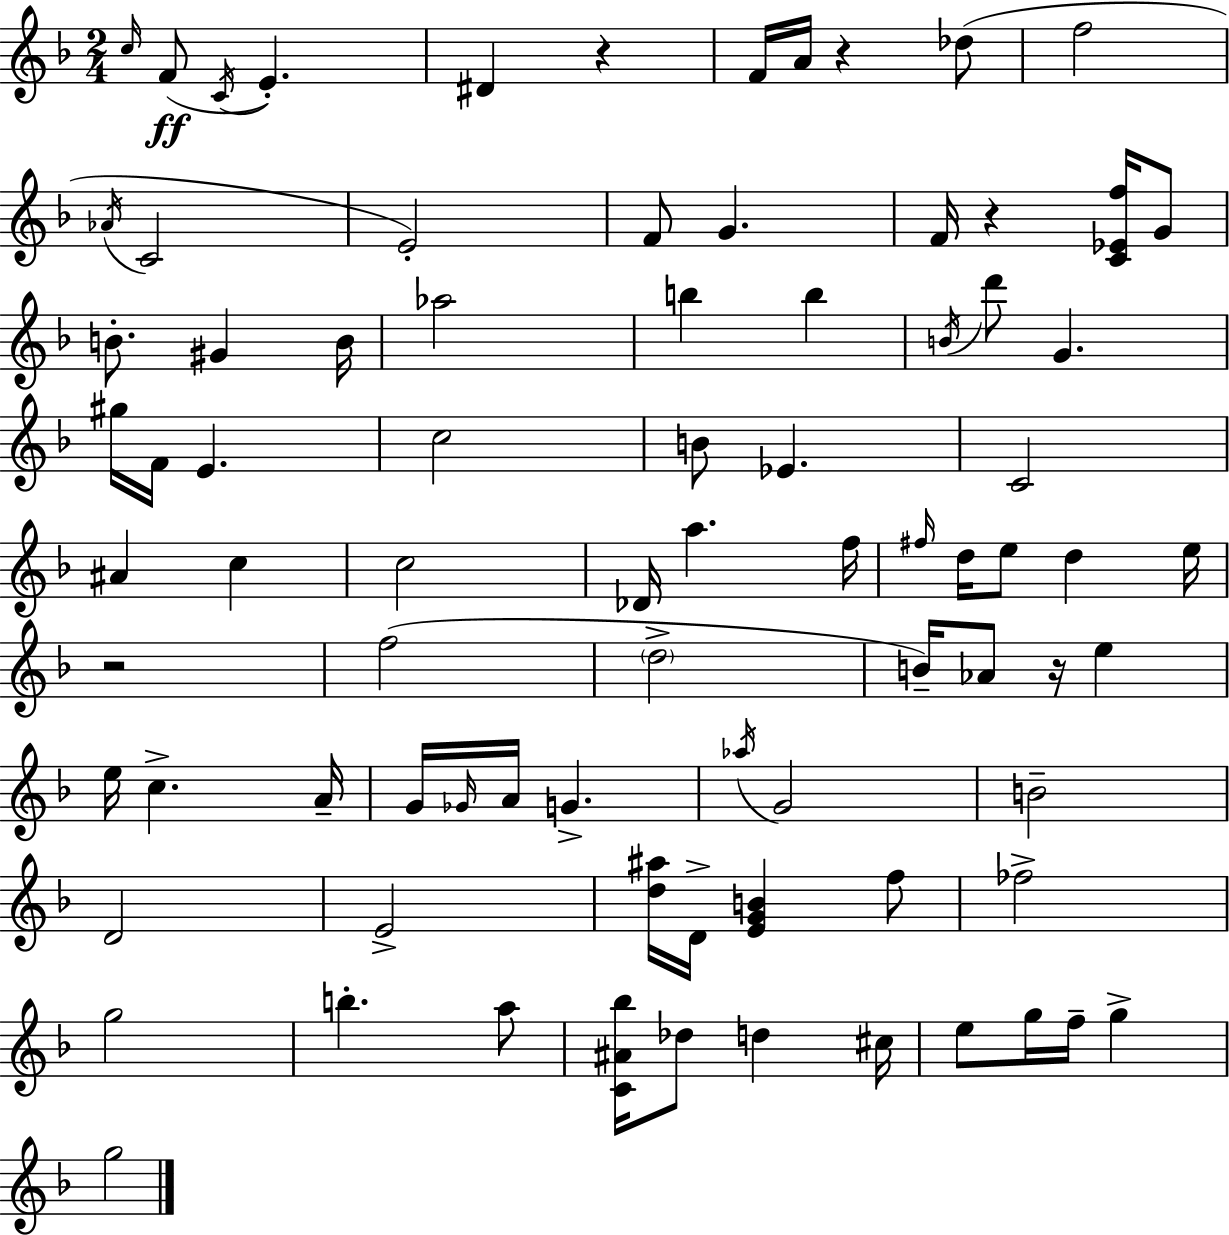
{
  \clef treble
  \numericTimeSignature
  \time 2/4
  \key f \major
  \grace { c''16 }(\ff f'8 \acciaccatura { c'16 } e'4.-.) | dis'4 r4 | f'16 a'16 r4 des''8( | f''2 | \break \acciaccatura { aes'16 } c'2 | e'2-.) | f'8 g'4. | f'16 r4 <c' ees' f''>16 g'8 | \break b'8.-. gis'4 b'16 | aes''2 | b''4 b''4 | \acciaccatura { b'16 } d'''8 g'4. | \break gis''16 f'16 e'4. | c''2 | b'8 ees'4. | c'2 | \break ais'4 c''4 | c''2 | des'16 a''4. f''16 | \grace { fis''16 } d''16 e''8 d''4 e''16 | \break r2 | f''2( | \parenthesize d''2-> | b'16--) aes'8 r16 e''4 | \break e''16 c''4.-> a'16-- | g'16 \grace { ges'16 } a'16 g'4.-> | \acciaccatura { aes''16 } g'2 | b'2-- | \break d'2 | e'2-> | <d'' ais''>16 d'16-> <e' g' b'>4 f''8 | fes''2-> | \break g''2 | b''4.-. a''8 | <c' ais' bes''>16 des''8 d''4 cis''16 | e''8 g''16 f''16-- g''4-> | \break g''2 | \bar "|."
}